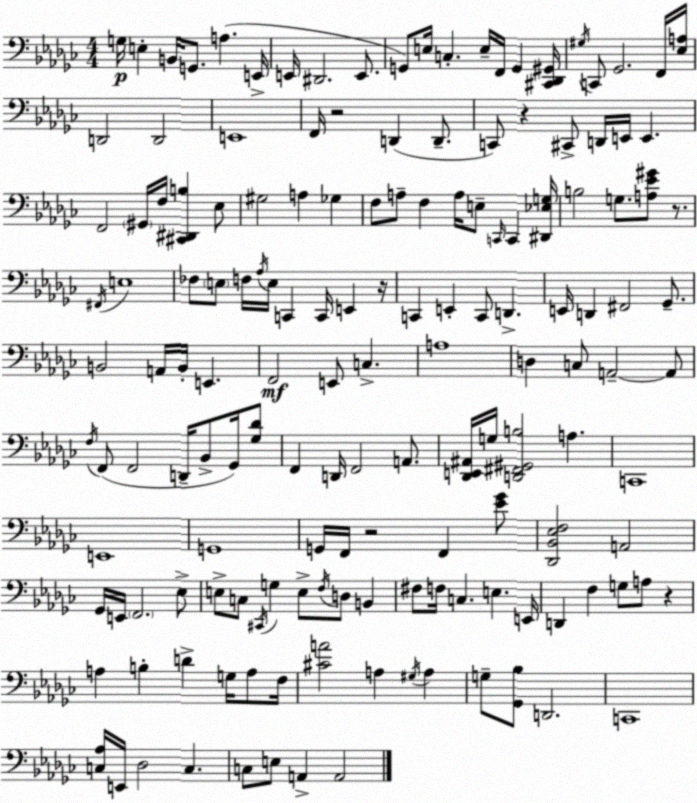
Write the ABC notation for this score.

X:1
T:
M:4/4
L:1/8
K:Ebm clef=bass
!p!=G,/2 .=E,2 =B,,/2 =G,,3/2 (=A,3 !accent!=E,,/2 | =E,,/2 ^D,,6 =E,,3/2 | =G,,) =E,/2 .=C,3 !tenuto!=E,/2 F,,/2 =G,,2 [^C,,D,,^G,,]/2 | {/^G,/2} =C,, _G,,6 F,,/2 [E,=A,]/2 |
=D,,4 =D,,4 | =E,,8 | F,,/2 z4 (=D,,2 !tenuto!=D,,3/2 | =C,,) z2 !accent!^C,, =D,,/2 =E,,/2 =E,,3 |
F,,4 ^G,,/2 F,/2 [^C,,^D,,=B,]2 E, | ^G,4 =A,2 _G,2 | F, !tenuto!=A, F,2 =A,/2 !tenuto!=E, {=C,,/2} =C,,2 [^D,,_E,=G,]/2 | =B,4 =G,3/2 [=A,E^G] z3/2 |
{/^F,,/2} =E,8 | _F, =E, =F,/2 {/A,/2} =E,/2 =C,,2 =C,,/2 =E,,2 z/2 | =C,,2 .=E,,2 =C,, !accent!=D,,3 | =E,,/2 =D,,2 ^F,,4 !tenuto!G,,3/2 |
=B,,4 =A,,/2 .=B,,/2 =E,,3 | !mf!F,,4 =E,, !accent!=C,3 | =A,8 | =D,2 =C, !tenuto!=A,,4- =A,, |
{/F,/2} (F,, F,,4 !tenuto!=D,,/2 !accent!B,, G,,/2) [G,_D] | F,,2 =D,,/2 F,,4 =A,,3/2 | [D,,=E,,^A,,]/2 =G,/2 [=D,,^F,,^G,,=B,]4 =A,3 | =C,,8 |
=E,,8 | =G,,8 | =G,,/2 F,,/2 z4 F,,2 [E_G] | [D,,B,,E,F,]4 =A,,4 |
G,,/2 =E,,/2 F,,6 !accent!_E, | !accent!=E, =C, {/^C,,/2} =G,2 !accent!=E, {/F,/2} =D, =B,,2 | ^F, =F,/2 =C,3 =E,3 =E,,/2 | =D,,2 F,2 =G, =A, z2 |
=A,2 .=B,2 !accent!=D2 =G,/2 =A, F,/2 | [^C=A]4 =A,2 {/^G,/2} =A,2 | !tenuto!=G, [_G,,B,] =D,,6 | =C,,8 |
[=C,A,]/2 =E,,/2 D,4 =C,3 | =C, =E, !accent!=A,,2 =A,,4 |]